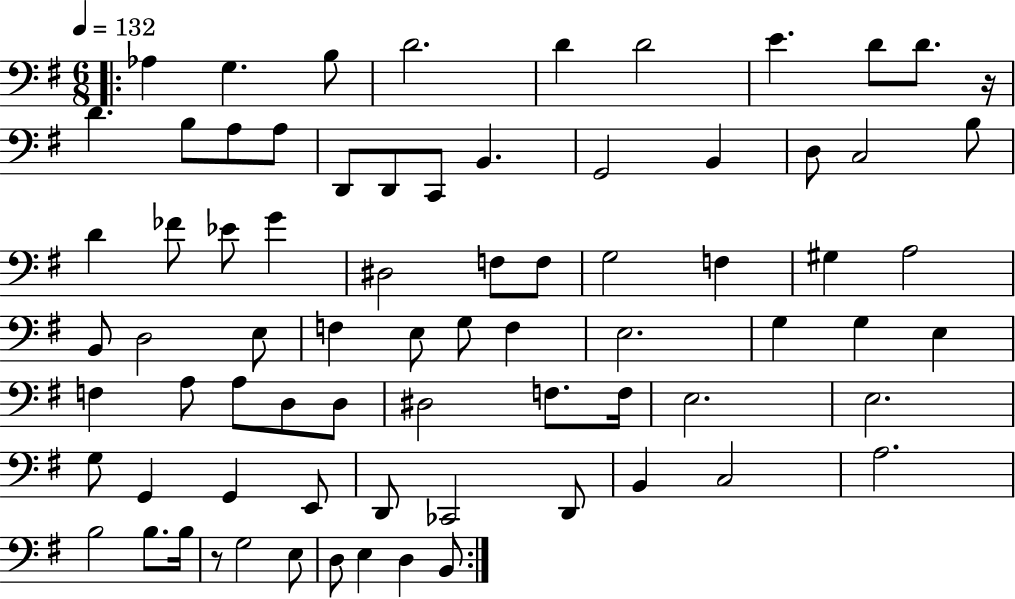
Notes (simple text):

Ab3/q G3/q. B3/e D4/h. D4/q D4/h E4/q. D4/e D4/e. R/s D4/q. B3/e A3/e A3/e D2/e D2/e C2/e B2/q. G2/h B2/q D3/e C3/h B3/e D4/q Fb4/e Eb4/e G4/q D#3/h F3/e F3/e G3/h F3/q G#3/q A3/h B2/e D3/h E3/e F3/q E3/e G3/e F3/q E3/h. G3/q G3/q E3/q F3/q A3/e A3/e D3/e D3/e D#3/h F3/e. F3/s E3/h. E3/h. G3/e G2/q G2/q E2/e D2/e Cb2/h D2/e B2/q C3/h A3/h. B3/h B3/e. B3/s R/e G3/h E3/e D3/e E3/q D3/q B2/e